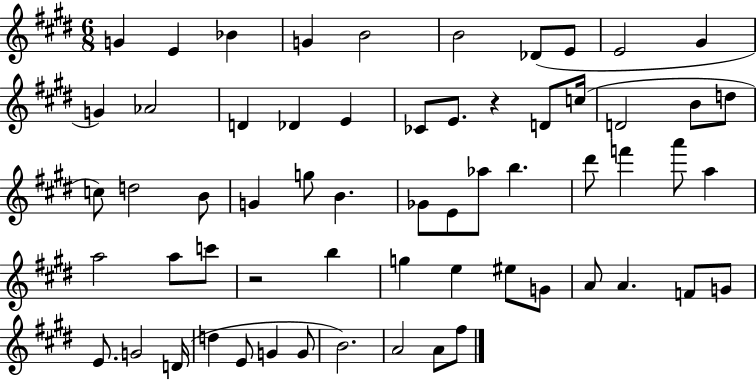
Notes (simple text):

G4/q E4/q Bb4/q G4/q B4/h B4/h Db4/e E4/e E4/h G#4/q G4/q Ab4/h D4/q Db4/q E4/q Cb4/e E4/e. R/q D4/e C5/s D4/h B4/e D5/e C5/e D5/h B4/e G4/q G5/e B4/q. Gb4/e E4/e Ab5/e B5/q. D#6/e F6/q A6/e A5/q A5/h A5/e C6/e R/h B5/q G5/q E5/q E#5/e G4/e A4/e A4/q. F4/e G4/e E4/e. G4/h D4/s D5/q E4/e G4/q G4/e B4/h. A4/h A4/e F#5/e